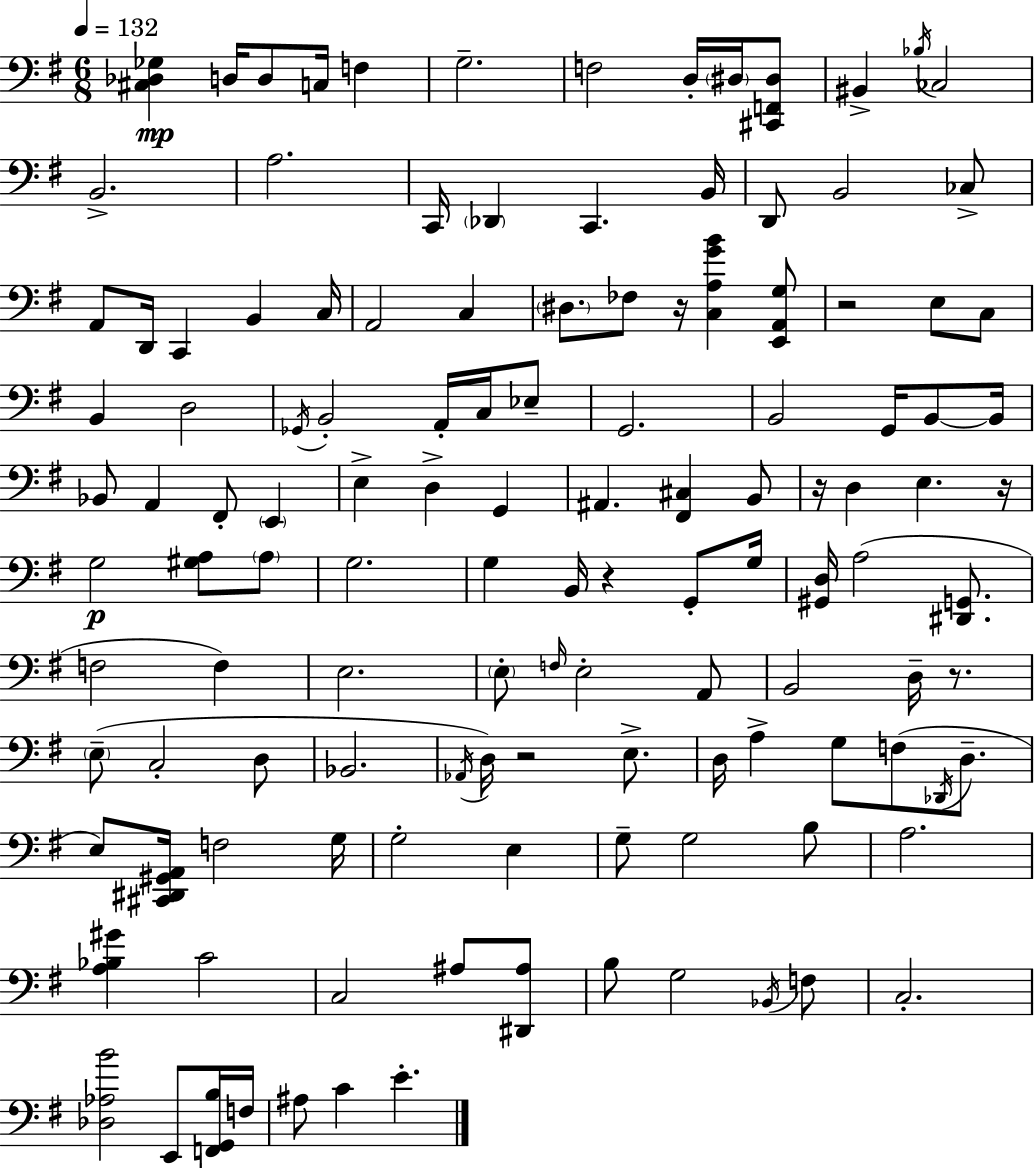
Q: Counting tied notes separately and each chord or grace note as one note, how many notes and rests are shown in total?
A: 126